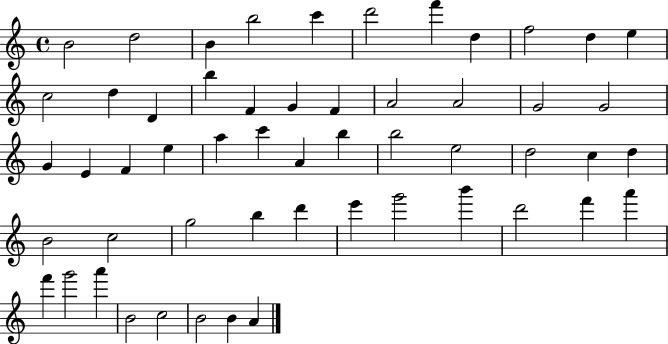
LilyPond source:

{
  \clef treble
  \time 4/4
  \defaultTimeSignature
  \key c \major
  b'2 d''2 | b'4 b''2 c'''4 | d'''2 f'''4 d''4 | f''2 d''4 e''4 | \break c''2 d''4 d'4 | b''4 f'4 g'4 f'4 | a'2 a'2 | g'2 g'2 | \break g'4 e'4 f'4 e''4 | a''4 c'''4 a'4 b''4 | b''2 e''2 | d''2 c''4 d''4 | \break b'2 c''2 | g''2 b''4 d'''4 | e'''4 g'''2 b'''4 | d'''2 f'''4 a'''4 | \break f'''4 g'''2 a'''4 | b'2 c''2 | b'2 b'4 a'4 | \bar "|."
}